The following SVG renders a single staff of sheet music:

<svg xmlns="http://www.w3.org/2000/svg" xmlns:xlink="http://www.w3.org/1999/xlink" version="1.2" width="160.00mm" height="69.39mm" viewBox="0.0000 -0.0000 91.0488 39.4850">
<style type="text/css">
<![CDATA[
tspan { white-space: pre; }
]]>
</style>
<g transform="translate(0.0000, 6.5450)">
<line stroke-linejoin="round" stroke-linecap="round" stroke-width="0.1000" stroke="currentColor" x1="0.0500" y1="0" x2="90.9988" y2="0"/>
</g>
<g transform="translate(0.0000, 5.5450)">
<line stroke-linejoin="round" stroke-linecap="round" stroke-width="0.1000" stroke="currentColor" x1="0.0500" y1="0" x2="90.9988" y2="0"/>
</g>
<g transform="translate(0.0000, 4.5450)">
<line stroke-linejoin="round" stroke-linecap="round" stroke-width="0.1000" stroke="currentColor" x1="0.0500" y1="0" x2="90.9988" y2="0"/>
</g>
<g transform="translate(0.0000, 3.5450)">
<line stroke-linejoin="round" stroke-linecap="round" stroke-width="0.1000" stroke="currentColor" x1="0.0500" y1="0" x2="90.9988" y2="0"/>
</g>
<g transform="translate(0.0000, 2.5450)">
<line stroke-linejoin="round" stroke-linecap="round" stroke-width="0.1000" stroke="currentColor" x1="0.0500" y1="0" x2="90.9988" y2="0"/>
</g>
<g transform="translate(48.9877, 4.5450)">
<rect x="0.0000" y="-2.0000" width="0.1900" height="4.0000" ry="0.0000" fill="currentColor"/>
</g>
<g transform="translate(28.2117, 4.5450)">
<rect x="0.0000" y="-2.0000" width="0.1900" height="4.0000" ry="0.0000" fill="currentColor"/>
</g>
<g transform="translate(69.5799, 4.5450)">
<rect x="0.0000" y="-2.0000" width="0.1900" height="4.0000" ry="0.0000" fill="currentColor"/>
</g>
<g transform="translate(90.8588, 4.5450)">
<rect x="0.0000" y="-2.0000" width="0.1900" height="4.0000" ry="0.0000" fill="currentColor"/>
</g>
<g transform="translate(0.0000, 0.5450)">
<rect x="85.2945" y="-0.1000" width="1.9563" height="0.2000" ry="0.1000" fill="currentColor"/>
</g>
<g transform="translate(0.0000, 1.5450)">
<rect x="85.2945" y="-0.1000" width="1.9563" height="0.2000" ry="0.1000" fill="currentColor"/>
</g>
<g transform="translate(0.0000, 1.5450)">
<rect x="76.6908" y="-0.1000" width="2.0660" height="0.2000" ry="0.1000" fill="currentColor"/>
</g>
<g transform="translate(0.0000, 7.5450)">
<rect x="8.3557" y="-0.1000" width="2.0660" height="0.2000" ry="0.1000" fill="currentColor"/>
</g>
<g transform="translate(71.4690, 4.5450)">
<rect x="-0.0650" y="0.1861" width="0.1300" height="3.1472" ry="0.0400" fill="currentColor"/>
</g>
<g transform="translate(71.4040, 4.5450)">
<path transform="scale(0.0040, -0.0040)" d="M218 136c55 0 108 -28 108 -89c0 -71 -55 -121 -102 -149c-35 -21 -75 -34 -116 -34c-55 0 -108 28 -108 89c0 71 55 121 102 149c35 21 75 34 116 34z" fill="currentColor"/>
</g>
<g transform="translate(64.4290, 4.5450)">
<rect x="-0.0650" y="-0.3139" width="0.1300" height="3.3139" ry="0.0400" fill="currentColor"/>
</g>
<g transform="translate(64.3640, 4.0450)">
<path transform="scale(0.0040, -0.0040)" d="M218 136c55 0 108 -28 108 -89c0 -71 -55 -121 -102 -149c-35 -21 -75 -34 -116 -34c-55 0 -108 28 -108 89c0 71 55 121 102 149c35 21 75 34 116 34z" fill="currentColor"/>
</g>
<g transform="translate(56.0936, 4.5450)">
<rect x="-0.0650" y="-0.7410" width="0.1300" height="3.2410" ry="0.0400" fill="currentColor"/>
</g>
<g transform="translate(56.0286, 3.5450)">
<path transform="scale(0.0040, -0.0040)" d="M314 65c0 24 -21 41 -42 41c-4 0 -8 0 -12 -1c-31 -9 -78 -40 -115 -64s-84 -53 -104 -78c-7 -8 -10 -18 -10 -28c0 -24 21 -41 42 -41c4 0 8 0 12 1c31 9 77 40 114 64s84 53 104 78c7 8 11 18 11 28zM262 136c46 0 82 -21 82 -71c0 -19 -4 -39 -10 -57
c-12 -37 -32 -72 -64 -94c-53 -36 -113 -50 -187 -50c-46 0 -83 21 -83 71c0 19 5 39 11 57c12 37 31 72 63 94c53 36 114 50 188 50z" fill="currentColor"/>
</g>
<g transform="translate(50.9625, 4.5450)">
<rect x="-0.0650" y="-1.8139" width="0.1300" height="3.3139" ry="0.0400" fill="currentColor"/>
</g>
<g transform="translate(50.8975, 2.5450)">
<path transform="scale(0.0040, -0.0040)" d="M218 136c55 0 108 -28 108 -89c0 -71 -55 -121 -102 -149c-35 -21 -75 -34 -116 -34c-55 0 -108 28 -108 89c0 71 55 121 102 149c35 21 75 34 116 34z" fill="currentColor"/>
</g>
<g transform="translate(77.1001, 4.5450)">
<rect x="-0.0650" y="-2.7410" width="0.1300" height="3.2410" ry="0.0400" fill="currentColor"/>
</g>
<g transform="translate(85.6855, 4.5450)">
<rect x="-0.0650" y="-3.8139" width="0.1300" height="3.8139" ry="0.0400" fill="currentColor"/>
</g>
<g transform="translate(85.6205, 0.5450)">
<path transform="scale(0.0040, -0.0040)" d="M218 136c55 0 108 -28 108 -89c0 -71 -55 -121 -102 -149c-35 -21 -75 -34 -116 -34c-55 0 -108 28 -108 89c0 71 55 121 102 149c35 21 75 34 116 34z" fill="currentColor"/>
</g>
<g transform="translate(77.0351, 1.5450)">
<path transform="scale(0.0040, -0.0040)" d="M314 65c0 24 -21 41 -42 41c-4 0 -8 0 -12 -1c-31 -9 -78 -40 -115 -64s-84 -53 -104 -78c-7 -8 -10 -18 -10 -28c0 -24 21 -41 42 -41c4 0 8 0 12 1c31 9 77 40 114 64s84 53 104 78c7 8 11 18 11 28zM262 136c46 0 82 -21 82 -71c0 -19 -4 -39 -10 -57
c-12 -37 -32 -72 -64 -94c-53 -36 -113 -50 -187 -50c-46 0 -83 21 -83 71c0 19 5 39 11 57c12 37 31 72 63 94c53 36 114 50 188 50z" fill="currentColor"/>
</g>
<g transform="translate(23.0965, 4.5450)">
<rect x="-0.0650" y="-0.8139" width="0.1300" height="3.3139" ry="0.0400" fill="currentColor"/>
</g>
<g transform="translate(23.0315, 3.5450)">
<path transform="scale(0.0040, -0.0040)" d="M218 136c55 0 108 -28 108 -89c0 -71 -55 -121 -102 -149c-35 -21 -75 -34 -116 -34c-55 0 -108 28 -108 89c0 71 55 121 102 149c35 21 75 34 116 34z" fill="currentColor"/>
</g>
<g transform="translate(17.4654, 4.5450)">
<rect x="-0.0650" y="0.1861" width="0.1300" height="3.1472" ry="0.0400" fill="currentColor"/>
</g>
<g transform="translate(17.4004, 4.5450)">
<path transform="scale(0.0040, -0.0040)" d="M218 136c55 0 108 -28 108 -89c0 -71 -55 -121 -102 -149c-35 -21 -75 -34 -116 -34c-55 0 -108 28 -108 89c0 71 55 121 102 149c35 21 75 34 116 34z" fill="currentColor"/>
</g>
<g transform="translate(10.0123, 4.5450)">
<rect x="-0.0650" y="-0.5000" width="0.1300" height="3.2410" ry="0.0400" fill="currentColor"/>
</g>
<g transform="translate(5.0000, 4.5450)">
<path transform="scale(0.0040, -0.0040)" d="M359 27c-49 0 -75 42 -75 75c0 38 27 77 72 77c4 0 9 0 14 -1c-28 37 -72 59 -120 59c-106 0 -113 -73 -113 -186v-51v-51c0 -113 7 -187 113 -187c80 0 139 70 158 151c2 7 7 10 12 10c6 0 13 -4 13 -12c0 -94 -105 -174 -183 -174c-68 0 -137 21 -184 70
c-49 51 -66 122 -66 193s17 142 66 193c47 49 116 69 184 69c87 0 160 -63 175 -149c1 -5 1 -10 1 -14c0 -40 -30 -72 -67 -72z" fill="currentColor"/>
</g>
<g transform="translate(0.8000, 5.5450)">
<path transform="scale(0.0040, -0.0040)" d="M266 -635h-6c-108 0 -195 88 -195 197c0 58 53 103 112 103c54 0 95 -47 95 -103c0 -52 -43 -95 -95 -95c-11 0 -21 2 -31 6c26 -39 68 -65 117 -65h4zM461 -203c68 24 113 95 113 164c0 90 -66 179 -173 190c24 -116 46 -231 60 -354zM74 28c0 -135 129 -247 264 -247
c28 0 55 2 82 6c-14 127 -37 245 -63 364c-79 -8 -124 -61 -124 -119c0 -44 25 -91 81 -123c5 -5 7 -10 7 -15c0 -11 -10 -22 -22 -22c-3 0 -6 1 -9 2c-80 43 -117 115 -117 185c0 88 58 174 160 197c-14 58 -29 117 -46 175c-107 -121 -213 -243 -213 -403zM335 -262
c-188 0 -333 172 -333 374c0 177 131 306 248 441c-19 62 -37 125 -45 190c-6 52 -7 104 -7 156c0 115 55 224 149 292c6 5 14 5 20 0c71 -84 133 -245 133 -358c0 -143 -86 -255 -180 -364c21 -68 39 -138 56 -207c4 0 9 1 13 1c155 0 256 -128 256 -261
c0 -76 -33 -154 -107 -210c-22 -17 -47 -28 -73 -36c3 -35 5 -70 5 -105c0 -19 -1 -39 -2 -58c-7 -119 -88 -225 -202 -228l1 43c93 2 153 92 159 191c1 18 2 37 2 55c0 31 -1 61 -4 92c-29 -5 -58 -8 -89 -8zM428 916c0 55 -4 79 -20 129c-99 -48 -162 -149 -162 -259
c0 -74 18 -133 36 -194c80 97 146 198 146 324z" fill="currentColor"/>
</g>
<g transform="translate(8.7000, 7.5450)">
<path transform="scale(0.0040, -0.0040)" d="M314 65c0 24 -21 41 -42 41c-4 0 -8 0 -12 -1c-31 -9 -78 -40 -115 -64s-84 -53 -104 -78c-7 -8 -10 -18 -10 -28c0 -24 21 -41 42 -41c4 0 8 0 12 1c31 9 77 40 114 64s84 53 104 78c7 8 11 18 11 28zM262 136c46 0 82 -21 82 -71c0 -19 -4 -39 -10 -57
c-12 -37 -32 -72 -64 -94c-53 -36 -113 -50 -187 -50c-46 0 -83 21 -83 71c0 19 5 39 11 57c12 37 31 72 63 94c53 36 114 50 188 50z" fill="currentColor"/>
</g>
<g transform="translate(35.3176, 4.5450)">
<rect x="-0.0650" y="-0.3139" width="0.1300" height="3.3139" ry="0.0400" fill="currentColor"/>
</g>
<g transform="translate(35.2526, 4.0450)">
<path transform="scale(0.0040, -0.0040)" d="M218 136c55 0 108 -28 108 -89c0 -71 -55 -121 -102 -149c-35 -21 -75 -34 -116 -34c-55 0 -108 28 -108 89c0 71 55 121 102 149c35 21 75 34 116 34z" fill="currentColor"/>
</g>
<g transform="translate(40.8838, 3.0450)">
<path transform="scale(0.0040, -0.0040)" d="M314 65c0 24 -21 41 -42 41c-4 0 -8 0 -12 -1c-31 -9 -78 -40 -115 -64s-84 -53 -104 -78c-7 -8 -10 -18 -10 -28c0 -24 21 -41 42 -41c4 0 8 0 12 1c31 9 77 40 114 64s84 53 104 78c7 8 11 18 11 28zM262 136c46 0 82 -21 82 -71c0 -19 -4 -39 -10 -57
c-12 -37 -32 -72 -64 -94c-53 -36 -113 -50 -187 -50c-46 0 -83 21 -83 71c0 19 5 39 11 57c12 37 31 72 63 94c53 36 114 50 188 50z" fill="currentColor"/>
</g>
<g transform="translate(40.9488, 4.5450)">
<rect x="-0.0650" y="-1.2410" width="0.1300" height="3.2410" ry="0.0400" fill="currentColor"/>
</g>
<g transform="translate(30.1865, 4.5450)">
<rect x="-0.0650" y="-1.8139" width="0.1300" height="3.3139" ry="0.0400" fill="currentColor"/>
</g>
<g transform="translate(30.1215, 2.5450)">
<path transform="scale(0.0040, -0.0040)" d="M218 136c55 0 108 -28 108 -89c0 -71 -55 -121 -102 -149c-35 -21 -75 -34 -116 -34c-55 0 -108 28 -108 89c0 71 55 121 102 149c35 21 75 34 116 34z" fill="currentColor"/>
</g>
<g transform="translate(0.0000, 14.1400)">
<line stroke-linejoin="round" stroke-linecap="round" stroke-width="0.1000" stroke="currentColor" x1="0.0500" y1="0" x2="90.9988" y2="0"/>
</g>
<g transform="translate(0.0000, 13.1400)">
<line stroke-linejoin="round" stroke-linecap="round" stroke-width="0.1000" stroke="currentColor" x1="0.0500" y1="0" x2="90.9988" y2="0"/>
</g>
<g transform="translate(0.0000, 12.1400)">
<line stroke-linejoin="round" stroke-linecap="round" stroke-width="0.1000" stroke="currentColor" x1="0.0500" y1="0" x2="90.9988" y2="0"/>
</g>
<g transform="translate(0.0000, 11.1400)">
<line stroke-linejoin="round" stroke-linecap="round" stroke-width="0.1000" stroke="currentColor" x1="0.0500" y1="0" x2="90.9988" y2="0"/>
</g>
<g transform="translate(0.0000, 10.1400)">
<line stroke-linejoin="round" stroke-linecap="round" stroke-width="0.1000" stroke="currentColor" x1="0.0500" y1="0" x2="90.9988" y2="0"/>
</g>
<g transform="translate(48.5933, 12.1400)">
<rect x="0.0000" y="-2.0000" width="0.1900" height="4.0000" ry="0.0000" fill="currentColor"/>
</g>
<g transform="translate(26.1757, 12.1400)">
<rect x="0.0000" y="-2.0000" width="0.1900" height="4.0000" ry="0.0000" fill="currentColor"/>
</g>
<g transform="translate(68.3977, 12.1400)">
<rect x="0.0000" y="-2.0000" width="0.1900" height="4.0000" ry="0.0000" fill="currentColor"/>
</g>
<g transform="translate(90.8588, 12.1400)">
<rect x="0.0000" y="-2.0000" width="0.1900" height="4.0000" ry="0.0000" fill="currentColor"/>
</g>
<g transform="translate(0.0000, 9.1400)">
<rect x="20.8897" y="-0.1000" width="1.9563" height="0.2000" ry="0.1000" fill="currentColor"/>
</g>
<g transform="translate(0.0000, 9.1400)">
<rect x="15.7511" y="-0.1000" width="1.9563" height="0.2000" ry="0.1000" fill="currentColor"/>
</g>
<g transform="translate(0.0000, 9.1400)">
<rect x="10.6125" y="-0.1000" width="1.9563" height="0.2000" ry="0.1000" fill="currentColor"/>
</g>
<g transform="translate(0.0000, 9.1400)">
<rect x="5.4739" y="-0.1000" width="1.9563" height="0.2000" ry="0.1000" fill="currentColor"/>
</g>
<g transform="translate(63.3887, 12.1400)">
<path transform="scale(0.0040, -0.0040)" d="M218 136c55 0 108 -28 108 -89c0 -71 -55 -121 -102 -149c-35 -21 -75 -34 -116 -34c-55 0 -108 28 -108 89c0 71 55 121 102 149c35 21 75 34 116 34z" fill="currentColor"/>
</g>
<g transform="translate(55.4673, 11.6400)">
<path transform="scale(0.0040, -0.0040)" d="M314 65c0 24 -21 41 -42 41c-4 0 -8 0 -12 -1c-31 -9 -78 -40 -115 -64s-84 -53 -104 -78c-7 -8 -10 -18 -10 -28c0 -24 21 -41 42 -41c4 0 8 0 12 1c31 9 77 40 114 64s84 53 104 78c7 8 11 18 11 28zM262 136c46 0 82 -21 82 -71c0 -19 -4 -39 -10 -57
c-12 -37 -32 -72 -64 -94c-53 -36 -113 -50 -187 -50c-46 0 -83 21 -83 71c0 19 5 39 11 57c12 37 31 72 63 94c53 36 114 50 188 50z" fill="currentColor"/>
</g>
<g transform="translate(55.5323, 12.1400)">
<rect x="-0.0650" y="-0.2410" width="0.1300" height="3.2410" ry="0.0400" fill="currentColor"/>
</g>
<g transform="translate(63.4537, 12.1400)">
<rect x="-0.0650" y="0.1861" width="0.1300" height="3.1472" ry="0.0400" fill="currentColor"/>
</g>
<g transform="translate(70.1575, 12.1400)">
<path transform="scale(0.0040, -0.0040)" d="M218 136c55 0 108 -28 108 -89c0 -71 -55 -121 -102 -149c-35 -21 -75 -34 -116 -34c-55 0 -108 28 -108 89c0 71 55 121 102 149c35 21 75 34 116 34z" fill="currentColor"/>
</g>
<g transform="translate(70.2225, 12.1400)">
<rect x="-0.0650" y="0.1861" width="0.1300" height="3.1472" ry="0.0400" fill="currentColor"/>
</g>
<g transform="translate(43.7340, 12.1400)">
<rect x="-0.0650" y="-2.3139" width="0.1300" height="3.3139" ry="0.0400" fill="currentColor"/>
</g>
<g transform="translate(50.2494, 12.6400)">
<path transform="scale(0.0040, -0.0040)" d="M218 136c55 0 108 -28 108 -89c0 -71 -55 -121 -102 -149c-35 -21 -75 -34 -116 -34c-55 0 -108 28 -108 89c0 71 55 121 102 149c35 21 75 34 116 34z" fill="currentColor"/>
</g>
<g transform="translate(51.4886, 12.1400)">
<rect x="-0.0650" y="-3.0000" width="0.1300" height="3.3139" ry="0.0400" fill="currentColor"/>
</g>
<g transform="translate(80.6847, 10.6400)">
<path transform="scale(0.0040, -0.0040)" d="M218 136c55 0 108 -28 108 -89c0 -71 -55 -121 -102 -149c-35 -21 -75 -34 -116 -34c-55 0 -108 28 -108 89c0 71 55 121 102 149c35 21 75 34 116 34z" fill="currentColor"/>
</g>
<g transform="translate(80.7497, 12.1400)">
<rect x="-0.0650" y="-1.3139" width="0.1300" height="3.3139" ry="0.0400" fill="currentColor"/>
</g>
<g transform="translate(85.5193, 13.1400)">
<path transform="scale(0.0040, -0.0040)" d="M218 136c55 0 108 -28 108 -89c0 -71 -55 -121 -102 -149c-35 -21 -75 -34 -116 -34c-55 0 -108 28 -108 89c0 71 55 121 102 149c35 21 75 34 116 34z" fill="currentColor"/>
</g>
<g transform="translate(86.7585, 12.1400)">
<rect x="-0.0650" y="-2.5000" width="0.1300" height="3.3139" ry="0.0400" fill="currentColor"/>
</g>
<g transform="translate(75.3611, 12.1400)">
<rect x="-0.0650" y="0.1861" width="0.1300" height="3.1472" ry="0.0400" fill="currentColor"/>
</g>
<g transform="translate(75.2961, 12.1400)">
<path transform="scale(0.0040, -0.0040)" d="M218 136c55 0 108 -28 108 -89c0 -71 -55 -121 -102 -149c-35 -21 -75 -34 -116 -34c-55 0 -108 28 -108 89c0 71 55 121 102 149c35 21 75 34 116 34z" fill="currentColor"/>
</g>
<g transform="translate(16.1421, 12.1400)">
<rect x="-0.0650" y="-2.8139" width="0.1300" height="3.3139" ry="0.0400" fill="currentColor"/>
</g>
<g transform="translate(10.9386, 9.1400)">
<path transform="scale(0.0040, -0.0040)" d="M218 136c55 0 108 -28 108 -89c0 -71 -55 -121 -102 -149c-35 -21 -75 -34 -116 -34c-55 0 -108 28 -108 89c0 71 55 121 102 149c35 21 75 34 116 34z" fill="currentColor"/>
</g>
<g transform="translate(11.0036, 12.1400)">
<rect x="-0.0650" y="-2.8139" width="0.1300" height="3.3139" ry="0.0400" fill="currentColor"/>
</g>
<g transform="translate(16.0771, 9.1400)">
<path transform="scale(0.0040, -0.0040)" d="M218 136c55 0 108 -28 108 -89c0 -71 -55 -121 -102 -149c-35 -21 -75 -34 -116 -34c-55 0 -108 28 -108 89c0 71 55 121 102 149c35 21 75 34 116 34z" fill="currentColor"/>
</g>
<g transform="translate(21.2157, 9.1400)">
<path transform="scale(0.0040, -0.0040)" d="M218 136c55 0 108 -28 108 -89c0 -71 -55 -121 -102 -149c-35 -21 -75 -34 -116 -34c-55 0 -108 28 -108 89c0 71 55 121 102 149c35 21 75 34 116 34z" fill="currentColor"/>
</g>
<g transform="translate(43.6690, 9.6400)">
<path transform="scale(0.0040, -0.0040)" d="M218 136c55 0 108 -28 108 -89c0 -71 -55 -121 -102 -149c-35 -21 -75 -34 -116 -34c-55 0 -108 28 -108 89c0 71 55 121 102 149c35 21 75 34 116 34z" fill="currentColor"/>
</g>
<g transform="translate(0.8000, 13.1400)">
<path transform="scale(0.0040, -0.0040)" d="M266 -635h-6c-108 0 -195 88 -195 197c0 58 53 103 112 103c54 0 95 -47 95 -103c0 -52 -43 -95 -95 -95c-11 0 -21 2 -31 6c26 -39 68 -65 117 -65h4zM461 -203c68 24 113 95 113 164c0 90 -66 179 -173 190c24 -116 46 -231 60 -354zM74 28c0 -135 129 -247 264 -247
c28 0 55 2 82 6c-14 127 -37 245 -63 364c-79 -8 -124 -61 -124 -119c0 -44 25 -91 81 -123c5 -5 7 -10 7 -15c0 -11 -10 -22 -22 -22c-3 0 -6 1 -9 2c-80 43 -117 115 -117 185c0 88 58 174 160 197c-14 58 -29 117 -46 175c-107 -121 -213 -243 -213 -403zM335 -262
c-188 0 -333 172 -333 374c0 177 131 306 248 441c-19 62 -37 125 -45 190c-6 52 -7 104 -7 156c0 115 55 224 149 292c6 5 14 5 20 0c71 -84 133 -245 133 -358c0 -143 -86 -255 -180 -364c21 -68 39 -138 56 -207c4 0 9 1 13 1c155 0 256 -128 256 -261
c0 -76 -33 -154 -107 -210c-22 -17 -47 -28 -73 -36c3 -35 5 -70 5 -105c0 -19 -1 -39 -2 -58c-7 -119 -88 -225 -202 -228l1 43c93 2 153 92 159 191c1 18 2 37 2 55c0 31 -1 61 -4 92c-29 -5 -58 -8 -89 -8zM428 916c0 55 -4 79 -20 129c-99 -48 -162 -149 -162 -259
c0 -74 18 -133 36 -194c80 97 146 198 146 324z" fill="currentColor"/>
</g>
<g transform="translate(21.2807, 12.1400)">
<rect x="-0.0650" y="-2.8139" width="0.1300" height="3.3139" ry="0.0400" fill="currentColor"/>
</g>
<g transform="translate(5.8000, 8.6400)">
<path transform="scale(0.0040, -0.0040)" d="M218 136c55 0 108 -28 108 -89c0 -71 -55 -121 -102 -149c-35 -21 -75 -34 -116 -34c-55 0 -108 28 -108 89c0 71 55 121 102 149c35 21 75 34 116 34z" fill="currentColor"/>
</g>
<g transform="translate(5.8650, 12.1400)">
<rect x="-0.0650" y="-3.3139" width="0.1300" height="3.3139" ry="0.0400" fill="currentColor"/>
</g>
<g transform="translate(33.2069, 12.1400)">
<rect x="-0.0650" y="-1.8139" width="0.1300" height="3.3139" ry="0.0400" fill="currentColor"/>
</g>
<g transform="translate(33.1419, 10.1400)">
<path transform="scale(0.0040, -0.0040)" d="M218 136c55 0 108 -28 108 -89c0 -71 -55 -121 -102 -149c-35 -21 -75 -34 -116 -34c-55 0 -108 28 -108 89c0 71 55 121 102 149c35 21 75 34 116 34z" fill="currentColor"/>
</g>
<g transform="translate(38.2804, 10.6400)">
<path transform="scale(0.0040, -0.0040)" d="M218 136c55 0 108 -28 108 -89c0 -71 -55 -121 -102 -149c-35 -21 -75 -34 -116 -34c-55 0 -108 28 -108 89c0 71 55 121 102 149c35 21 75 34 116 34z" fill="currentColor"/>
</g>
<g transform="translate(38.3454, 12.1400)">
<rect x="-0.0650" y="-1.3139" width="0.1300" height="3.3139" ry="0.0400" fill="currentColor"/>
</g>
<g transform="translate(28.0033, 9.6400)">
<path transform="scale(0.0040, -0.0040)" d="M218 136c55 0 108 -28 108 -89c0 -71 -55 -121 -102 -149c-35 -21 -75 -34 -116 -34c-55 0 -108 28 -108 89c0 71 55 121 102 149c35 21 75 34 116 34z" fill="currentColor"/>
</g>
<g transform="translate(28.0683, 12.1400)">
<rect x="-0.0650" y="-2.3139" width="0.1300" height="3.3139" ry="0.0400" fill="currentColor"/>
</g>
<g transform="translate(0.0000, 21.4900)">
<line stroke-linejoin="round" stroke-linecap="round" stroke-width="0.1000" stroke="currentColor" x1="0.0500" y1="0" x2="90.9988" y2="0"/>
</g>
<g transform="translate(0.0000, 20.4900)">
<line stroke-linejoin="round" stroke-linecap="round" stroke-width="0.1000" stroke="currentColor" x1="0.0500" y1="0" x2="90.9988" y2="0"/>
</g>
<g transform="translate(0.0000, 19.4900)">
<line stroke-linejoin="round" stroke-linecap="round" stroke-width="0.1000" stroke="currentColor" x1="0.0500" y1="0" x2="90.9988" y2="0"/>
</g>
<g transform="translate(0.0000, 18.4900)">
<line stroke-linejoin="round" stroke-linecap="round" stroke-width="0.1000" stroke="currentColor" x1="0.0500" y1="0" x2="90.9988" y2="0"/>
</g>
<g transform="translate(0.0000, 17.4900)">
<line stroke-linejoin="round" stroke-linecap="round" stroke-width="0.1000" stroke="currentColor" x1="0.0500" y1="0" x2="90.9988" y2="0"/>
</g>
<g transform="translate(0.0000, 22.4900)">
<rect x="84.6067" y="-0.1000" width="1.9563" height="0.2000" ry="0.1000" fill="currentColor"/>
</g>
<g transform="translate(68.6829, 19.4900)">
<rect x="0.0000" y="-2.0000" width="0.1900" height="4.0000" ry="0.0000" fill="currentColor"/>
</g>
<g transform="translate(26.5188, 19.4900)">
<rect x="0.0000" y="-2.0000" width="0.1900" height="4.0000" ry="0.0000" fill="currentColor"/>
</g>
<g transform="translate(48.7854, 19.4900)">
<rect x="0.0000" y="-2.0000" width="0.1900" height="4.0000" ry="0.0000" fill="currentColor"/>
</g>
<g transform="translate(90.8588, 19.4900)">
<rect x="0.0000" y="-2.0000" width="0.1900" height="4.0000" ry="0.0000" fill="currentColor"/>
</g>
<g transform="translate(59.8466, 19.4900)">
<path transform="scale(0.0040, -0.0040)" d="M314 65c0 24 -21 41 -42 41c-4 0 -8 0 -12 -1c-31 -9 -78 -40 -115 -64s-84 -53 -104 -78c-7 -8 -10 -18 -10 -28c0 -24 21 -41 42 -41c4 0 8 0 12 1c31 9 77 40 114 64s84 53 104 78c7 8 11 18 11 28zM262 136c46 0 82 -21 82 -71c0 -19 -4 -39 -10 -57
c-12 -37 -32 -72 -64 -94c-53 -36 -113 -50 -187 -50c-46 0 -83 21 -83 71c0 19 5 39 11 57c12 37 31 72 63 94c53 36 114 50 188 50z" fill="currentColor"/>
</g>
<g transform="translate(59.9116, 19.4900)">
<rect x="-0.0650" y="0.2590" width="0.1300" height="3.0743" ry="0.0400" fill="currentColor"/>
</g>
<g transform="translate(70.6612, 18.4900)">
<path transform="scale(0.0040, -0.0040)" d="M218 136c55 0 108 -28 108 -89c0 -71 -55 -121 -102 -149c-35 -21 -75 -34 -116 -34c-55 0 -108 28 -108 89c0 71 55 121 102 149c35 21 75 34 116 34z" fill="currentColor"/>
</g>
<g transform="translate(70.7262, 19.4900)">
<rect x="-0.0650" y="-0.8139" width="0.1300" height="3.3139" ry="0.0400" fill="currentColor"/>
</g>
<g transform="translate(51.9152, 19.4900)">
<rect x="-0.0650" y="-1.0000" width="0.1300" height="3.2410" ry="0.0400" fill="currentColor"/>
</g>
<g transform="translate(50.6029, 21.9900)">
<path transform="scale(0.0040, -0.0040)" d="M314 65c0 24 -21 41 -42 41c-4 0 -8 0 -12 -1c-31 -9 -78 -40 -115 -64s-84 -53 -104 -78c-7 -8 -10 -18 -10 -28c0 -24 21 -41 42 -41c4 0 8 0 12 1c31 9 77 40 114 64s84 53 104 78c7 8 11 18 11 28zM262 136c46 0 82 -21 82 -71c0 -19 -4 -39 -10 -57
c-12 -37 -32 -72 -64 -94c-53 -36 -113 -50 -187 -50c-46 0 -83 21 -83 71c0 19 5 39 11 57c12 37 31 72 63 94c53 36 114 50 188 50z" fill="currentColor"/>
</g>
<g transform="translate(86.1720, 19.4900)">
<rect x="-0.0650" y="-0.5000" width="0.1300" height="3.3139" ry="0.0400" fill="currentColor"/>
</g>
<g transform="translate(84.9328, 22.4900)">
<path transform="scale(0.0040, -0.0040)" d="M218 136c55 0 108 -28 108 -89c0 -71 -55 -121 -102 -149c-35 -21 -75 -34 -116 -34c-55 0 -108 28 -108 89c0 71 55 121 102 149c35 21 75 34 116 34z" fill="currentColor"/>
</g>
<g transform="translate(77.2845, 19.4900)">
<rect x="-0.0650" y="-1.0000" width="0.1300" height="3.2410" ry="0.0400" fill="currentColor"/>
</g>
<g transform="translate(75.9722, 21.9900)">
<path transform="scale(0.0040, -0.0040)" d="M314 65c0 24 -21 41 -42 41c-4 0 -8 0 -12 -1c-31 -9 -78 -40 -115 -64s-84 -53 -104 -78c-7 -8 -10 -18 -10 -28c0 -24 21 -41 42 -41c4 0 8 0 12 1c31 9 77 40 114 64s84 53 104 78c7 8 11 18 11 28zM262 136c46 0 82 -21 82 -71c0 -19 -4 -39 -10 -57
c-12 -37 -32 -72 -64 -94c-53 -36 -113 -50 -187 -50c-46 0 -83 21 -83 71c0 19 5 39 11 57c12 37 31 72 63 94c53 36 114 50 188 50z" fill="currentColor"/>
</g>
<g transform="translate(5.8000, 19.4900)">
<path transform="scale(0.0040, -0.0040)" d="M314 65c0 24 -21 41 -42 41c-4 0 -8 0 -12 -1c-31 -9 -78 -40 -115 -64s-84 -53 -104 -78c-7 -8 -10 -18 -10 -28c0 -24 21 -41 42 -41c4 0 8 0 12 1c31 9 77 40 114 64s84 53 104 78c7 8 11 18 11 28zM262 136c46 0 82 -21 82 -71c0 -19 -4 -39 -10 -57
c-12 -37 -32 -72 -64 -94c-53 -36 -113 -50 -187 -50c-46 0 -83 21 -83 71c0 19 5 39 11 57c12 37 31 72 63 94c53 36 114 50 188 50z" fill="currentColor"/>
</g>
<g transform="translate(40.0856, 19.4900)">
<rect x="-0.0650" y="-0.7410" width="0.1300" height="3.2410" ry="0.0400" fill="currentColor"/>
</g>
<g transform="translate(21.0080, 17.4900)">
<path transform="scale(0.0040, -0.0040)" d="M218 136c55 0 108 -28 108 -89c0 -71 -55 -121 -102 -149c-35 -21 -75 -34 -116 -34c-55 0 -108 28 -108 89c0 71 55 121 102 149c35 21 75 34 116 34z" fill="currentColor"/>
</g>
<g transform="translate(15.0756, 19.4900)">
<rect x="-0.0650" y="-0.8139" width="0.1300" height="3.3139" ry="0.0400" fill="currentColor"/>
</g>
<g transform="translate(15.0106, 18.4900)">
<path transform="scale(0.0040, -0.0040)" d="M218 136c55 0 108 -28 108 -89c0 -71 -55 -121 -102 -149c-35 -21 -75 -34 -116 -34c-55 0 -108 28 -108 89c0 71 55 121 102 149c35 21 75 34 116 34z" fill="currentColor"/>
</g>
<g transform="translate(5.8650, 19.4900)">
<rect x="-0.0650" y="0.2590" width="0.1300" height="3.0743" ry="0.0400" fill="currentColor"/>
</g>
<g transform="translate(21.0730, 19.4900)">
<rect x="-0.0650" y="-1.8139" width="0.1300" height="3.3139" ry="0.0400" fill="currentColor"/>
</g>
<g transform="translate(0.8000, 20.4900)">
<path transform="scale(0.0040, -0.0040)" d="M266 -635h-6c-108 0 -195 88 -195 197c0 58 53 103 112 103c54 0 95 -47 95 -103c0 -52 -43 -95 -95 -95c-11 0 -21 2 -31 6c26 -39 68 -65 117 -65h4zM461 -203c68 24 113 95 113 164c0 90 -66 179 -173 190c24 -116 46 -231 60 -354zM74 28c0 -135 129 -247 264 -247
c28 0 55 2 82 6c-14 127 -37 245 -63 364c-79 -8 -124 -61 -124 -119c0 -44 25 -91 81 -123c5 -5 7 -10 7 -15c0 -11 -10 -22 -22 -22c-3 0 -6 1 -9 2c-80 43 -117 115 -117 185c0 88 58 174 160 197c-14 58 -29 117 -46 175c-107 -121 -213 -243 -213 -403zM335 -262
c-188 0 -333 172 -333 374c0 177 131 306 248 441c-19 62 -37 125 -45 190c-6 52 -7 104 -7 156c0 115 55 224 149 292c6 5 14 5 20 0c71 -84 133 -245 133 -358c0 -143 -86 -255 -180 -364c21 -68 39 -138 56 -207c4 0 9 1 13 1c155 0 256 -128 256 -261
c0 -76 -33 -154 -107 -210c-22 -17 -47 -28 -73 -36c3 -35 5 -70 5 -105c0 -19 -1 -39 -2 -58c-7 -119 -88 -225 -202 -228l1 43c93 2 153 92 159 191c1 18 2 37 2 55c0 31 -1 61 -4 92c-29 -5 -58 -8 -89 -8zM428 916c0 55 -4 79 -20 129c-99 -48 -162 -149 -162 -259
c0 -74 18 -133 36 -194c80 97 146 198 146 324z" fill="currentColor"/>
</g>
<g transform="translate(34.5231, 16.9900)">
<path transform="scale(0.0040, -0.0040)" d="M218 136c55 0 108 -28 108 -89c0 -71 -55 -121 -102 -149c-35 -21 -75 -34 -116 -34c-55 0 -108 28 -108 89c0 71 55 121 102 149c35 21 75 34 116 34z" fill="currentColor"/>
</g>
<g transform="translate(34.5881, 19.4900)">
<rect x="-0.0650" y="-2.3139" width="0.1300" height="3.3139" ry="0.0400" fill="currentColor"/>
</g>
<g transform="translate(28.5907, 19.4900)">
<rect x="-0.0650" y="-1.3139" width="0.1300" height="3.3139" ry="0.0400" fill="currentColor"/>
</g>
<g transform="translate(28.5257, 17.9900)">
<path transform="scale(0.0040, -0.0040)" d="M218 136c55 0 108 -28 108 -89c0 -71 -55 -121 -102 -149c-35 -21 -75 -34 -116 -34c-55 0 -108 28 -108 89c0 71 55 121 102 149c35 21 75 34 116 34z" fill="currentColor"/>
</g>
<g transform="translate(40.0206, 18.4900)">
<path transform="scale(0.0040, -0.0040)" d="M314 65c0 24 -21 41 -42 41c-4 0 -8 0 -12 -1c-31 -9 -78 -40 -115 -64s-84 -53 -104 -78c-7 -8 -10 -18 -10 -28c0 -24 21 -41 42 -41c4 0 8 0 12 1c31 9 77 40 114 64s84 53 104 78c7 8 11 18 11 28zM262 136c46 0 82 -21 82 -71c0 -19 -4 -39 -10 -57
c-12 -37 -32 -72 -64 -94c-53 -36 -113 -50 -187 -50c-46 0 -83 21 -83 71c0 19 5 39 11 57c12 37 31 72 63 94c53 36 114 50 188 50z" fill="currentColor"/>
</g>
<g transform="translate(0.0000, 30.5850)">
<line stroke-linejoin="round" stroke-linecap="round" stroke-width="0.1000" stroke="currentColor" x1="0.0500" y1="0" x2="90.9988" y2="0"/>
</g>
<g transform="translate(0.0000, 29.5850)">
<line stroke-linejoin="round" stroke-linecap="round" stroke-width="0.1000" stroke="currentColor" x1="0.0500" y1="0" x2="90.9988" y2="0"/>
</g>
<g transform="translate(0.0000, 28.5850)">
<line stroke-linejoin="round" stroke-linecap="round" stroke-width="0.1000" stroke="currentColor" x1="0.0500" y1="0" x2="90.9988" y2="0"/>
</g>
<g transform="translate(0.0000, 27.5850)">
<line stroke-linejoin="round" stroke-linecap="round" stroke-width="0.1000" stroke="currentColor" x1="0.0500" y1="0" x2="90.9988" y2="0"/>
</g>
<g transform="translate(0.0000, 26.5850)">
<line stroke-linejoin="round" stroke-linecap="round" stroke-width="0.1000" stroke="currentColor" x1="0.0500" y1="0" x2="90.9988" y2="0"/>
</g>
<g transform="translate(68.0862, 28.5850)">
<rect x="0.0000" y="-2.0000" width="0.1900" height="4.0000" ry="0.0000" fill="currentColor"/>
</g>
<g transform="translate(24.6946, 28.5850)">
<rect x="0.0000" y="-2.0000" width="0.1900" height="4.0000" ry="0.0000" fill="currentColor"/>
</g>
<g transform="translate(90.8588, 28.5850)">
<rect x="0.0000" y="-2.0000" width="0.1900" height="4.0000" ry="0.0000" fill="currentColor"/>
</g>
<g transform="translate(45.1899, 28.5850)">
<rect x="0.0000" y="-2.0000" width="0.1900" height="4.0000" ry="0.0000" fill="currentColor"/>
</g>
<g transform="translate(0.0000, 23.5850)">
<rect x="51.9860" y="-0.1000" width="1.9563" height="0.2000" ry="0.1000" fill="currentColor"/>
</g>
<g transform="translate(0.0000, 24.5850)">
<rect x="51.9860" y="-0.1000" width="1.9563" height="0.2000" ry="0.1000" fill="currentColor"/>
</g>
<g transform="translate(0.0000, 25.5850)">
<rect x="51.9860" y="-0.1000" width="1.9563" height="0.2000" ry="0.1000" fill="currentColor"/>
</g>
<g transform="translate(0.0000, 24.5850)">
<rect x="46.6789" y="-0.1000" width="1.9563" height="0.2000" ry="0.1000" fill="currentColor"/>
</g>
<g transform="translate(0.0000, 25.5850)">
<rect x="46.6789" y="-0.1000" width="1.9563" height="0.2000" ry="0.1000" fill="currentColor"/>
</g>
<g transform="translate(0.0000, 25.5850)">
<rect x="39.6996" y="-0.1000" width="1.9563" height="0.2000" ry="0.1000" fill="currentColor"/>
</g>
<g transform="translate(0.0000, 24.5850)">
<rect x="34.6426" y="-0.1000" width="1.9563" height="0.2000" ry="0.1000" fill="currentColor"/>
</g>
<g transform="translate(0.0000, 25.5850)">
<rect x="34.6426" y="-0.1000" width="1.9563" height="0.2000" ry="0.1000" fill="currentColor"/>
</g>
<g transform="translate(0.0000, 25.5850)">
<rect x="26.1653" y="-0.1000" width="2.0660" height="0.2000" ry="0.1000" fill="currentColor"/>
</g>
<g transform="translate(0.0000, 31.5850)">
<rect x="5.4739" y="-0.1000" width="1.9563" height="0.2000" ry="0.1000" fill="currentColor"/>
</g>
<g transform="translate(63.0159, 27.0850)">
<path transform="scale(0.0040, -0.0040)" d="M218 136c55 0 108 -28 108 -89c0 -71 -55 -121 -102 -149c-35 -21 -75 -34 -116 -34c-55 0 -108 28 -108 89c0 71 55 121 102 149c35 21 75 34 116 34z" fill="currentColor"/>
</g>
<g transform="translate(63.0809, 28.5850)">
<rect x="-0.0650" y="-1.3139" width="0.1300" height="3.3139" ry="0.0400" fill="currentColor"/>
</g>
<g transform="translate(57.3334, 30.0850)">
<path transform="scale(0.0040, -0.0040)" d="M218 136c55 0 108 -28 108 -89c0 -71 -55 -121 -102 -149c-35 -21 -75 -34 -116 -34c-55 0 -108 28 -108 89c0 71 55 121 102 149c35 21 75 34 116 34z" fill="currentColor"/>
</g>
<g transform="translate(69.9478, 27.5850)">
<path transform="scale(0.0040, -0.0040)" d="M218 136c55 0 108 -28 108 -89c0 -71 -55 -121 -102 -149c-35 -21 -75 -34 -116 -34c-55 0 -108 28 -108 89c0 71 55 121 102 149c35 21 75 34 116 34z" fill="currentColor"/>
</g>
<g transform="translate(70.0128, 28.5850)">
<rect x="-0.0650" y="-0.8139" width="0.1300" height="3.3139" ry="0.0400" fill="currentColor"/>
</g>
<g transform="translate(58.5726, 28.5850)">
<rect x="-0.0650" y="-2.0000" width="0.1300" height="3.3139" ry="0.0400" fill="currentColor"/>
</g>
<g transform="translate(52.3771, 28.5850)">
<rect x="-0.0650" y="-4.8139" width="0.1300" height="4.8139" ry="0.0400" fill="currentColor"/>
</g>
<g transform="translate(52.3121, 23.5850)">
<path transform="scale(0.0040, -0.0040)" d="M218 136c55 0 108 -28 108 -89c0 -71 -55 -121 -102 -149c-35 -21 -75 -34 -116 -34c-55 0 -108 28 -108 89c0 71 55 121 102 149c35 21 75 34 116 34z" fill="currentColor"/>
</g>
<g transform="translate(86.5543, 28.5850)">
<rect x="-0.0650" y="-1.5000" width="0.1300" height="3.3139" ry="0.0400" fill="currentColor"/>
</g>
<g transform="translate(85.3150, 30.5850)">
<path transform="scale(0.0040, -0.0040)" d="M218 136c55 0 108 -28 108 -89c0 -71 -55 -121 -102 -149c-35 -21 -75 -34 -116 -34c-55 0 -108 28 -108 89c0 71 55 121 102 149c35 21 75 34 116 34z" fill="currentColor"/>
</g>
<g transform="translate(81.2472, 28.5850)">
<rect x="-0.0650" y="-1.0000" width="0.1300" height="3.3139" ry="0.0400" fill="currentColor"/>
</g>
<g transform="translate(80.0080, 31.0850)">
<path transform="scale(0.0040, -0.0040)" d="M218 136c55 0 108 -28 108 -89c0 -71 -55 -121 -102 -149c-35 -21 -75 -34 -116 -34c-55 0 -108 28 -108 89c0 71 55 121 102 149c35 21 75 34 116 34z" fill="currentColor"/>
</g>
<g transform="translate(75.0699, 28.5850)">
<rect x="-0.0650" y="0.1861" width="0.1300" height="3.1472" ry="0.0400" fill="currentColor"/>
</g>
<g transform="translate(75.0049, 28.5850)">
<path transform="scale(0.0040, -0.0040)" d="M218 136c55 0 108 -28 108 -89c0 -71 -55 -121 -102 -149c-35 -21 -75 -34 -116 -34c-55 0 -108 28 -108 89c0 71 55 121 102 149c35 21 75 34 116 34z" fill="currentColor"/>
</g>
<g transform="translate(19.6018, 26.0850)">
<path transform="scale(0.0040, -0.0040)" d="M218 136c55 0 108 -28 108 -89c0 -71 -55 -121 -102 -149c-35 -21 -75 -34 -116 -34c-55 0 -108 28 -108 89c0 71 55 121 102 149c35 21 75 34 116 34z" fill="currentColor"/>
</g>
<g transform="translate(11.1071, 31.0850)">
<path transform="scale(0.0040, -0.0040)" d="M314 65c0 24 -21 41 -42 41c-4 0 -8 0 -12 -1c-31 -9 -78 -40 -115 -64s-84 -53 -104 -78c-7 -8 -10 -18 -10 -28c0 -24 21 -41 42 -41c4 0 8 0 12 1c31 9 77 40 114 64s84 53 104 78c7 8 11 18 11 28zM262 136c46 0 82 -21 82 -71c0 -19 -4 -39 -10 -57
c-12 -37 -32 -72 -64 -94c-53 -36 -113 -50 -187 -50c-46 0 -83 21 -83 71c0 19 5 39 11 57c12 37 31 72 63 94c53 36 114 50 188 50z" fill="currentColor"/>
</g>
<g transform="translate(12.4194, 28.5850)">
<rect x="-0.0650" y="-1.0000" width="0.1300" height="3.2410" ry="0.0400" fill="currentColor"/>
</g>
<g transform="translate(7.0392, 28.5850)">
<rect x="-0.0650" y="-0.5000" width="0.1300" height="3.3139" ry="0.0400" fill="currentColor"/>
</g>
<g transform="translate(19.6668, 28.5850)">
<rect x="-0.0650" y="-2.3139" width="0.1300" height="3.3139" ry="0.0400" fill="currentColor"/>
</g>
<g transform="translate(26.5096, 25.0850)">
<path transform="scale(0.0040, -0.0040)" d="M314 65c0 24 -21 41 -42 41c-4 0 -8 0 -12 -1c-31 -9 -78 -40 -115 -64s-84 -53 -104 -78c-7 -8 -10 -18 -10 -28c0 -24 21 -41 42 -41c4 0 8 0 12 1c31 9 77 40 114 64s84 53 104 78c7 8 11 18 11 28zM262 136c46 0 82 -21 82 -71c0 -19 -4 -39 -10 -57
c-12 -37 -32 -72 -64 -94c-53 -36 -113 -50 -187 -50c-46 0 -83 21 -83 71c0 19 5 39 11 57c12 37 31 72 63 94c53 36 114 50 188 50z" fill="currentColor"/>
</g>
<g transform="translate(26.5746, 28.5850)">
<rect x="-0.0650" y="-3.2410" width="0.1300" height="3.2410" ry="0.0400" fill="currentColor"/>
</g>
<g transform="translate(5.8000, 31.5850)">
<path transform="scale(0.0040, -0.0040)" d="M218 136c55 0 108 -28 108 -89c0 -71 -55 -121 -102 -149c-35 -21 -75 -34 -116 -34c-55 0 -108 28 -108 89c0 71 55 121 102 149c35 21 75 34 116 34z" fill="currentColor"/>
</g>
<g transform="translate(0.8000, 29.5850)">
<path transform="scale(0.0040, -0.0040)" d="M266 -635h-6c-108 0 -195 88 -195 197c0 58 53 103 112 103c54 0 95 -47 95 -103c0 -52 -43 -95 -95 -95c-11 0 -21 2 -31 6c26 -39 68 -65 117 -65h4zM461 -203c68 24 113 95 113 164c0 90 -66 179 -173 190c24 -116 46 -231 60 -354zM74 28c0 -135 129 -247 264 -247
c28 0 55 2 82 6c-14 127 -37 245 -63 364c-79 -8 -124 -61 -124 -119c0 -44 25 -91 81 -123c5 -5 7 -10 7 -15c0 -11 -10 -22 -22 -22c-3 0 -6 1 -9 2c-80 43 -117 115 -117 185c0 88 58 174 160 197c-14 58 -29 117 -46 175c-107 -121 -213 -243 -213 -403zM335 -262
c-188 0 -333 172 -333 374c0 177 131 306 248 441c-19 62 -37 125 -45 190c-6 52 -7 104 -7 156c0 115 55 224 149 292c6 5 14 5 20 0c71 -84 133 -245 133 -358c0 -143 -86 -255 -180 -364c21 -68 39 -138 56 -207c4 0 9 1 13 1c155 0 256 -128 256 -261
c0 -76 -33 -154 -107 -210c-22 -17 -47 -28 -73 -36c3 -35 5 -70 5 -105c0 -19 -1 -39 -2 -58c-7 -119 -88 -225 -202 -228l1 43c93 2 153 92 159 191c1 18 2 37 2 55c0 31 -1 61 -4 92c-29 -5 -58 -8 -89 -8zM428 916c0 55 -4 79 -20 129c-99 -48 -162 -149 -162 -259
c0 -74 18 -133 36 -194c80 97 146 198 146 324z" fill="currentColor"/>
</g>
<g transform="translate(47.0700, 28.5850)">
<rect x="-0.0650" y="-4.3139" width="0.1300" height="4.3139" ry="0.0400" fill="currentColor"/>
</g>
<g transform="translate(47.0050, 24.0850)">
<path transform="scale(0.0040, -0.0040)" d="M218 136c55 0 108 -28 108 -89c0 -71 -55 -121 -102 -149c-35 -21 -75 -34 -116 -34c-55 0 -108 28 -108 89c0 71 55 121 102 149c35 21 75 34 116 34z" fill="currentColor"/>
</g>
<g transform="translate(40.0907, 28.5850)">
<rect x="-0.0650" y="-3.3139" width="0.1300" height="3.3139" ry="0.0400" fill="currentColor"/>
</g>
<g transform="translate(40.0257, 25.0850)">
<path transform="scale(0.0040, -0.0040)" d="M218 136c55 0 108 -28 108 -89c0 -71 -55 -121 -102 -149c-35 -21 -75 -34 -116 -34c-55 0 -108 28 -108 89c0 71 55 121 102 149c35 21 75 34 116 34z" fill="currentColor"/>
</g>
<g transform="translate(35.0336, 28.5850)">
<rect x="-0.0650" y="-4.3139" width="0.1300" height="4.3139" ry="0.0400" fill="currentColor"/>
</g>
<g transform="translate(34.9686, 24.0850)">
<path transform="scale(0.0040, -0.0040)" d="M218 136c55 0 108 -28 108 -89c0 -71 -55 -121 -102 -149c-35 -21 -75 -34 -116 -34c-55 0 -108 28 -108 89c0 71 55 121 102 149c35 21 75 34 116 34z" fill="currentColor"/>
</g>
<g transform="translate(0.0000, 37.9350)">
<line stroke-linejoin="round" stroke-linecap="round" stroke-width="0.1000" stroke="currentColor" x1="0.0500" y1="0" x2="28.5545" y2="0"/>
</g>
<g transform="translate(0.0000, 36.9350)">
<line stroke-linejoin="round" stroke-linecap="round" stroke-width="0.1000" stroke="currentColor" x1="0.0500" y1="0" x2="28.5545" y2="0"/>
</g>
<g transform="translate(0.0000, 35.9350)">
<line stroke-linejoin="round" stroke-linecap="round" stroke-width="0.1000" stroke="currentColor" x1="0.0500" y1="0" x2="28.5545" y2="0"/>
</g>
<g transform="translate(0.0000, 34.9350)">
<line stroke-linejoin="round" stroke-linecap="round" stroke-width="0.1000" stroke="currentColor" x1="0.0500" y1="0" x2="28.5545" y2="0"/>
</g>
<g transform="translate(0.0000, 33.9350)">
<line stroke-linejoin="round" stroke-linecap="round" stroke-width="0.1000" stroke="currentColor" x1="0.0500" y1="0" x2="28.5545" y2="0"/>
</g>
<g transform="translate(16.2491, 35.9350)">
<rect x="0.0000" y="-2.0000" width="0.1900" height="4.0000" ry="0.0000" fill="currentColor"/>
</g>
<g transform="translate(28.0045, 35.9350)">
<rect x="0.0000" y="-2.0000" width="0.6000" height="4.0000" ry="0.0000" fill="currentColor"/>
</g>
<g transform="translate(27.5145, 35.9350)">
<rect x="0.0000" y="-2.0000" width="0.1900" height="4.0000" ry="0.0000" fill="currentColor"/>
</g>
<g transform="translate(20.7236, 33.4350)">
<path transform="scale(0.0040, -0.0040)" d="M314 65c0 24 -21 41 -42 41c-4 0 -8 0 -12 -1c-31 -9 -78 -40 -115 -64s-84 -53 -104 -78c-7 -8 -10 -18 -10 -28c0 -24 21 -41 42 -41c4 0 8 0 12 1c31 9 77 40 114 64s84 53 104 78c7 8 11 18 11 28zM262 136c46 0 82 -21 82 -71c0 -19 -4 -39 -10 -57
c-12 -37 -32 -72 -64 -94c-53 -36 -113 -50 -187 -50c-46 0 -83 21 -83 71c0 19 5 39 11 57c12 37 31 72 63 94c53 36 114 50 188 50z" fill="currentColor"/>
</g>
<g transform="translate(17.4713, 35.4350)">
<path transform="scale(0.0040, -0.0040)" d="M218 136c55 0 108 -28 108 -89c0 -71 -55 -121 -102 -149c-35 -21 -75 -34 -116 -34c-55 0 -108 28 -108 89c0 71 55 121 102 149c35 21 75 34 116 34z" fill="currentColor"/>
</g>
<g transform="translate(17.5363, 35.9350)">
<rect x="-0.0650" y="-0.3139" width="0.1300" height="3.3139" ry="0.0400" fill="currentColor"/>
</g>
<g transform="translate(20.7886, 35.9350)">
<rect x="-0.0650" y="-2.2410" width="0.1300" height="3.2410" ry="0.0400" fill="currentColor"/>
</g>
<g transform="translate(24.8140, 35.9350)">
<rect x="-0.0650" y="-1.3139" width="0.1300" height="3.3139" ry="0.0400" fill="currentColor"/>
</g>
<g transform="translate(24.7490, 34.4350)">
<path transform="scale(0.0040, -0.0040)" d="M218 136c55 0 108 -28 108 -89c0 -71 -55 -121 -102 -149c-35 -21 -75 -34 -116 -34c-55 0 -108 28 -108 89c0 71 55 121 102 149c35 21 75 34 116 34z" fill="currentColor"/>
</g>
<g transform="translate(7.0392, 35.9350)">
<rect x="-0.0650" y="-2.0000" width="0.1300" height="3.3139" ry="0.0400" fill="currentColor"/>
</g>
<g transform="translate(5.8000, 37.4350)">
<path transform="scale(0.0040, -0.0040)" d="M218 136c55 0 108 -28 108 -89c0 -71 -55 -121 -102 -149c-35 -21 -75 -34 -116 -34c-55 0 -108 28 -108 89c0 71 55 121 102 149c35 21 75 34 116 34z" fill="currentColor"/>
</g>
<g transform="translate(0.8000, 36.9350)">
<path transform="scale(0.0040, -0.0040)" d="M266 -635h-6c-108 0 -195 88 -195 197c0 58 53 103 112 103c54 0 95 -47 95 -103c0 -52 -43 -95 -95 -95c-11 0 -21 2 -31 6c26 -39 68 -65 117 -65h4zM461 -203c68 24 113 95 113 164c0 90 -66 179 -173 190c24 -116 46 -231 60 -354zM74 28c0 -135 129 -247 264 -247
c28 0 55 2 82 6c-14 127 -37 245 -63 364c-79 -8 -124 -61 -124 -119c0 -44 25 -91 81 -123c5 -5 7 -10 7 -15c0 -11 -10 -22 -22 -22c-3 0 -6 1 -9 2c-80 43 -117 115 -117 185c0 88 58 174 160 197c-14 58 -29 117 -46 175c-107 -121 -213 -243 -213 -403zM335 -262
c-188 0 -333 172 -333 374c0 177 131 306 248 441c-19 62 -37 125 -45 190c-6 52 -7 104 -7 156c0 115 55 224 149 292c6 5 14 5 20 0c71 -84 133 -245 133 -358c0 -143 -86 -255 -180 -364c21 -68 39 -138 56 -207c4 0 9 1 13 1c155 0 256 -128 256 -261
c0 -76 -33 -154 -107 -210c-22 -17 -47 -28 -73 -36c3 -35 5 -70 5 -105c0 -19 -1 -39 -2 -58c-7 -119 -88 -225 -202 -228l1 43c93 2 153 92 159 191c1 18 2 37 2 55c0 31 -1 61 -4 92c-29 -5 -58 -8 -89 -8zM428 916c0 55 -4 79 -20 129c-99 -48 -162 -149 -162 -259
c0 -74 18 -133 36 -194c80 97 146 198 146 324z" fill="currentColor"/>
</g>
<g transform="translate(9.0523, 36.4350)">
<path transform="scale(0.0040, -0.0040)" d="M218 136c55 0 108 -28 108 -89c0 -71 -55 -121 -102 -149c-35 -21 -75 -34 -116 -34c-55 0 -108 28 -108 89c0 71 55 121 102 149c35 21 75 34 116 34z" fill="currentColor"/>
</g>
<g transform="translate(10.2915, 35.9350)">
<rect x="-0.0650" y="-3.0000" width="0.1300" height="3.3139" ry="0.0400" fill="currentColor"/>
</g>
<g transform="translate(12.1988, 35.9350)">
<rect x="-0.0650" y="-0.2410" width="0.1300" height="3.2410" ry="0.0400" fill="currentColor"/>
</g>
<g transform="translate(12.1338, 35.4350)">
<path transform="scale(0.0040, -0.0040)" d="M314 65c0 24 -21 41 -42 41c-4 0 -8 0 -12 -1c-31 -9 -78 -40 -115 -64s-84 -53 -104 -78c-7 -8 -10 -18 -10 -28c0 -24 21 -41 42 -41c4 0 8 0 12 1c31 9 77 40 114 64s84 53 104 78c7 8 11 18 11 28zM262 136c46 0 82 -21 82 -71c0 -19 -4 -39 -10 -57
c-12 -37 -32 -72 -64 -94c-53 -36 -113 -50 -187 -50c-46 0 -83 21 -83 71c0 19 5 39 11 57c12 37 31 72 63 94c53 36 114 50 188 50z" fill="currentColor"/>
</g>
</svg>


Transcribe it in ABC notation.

X:1
T:
M:C
L:1/8
K:C
C4 B2 d2 | f2 c2 e4 | f2 d4 c2 | B2 a4 c'2 |
b2 a2 a2 a2 | g2 f2 e2 g2 | A2 c4 B2 | B2 B2 e2 G2 |
B4 d2 f2 | e2 g2 d4 | D4 B4 | d2 D4 C2 |
C2 D4 g2 | b4 d'2 b2 | d'2 e'2 F2 e2 | d2 B2 D2 E2 |
F2 A2 c4 | c2 g4 e2 |]